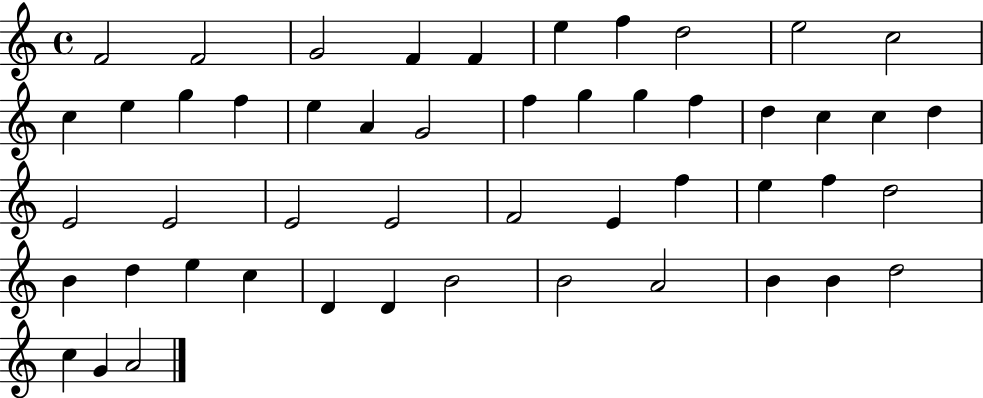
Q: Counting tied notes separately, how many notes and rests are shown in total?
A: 50